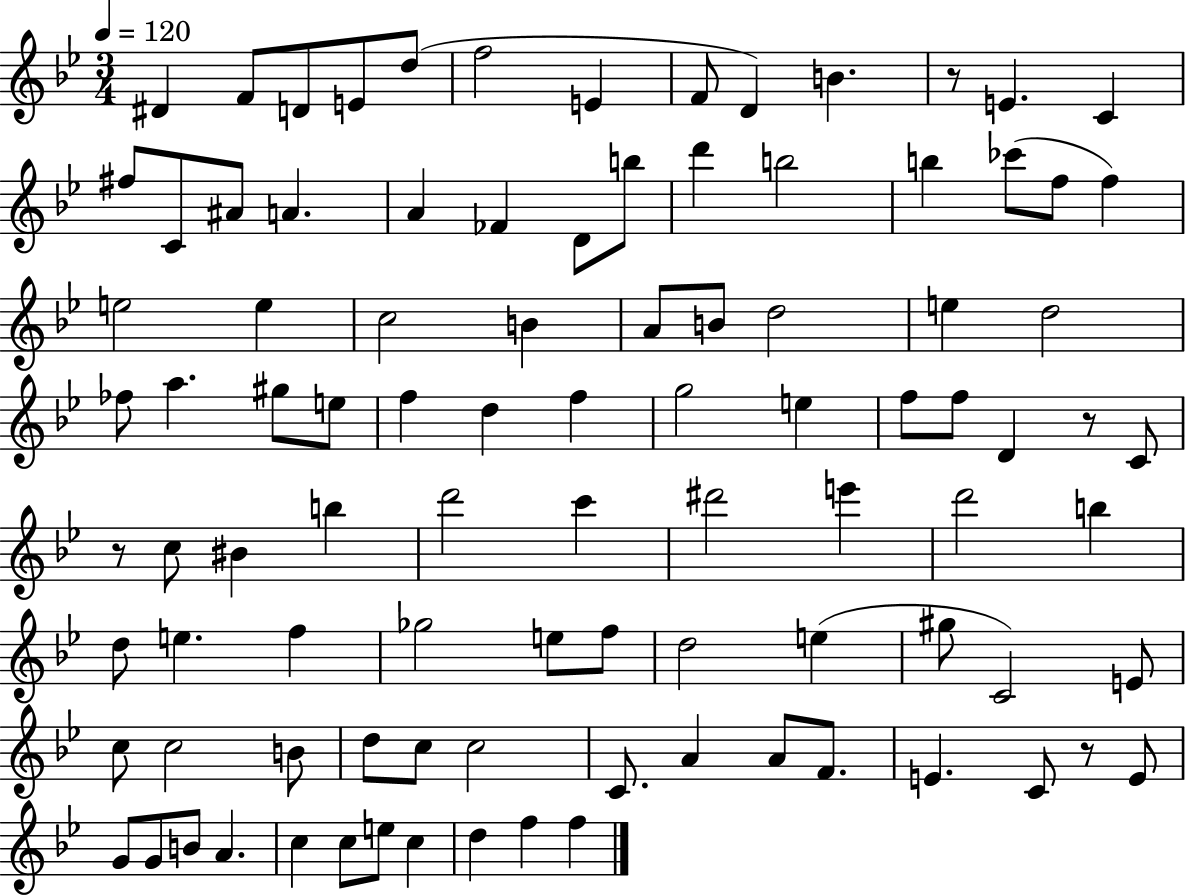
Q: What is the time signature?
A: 3/4